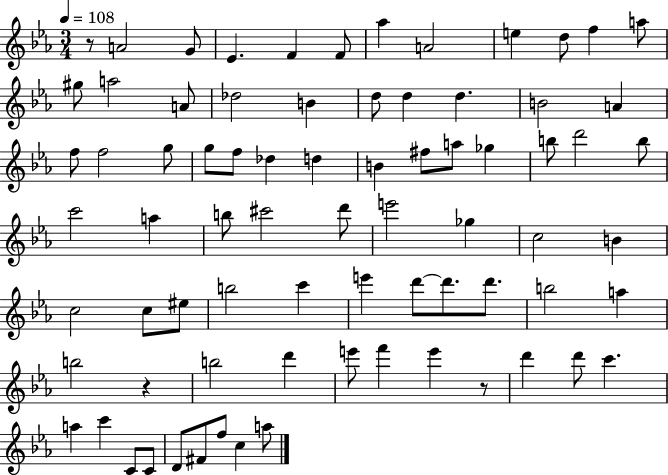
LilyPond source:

{
  \clef treble
  \numericTimeSignature
  \time 3/4
  \key ees \major
  \tempo 4 = 108
  r8 a'2 g'8 | ees'4. f'4 f'8 | aes''4 a'2 | e''4 d''8 f''4 a''8 | \break gis''8 a''2 a'8 | des''2 b'4 | d''8 d''4 d''4. | b'2 a'4 | \break f''8 f''2 g''8 | g''8 f''8 des''4 d''4 | b'4 fis''8 a''8 ges''4 | b''8 d'''2 b''8 | \break c'''2 a''4 | b''8 cis'''2 d'''8 | e'''2 ges''4 | c''2 b'4 | \break c''2 c''8 eis''8 | b''2 c'''4 | e'''4 d'''8~ d'''8. d'''8. | b''2 a''4 | \break b''2 r4 | b''2 d'''4 | e'''8 f'''4 e'''4 r8 | d'''4 d'''8 c'''4. | \break a''4 c'''4 c'8 c'8 | d'8 fis'8 f''8 c''4 a''8 | \bar "|."
}